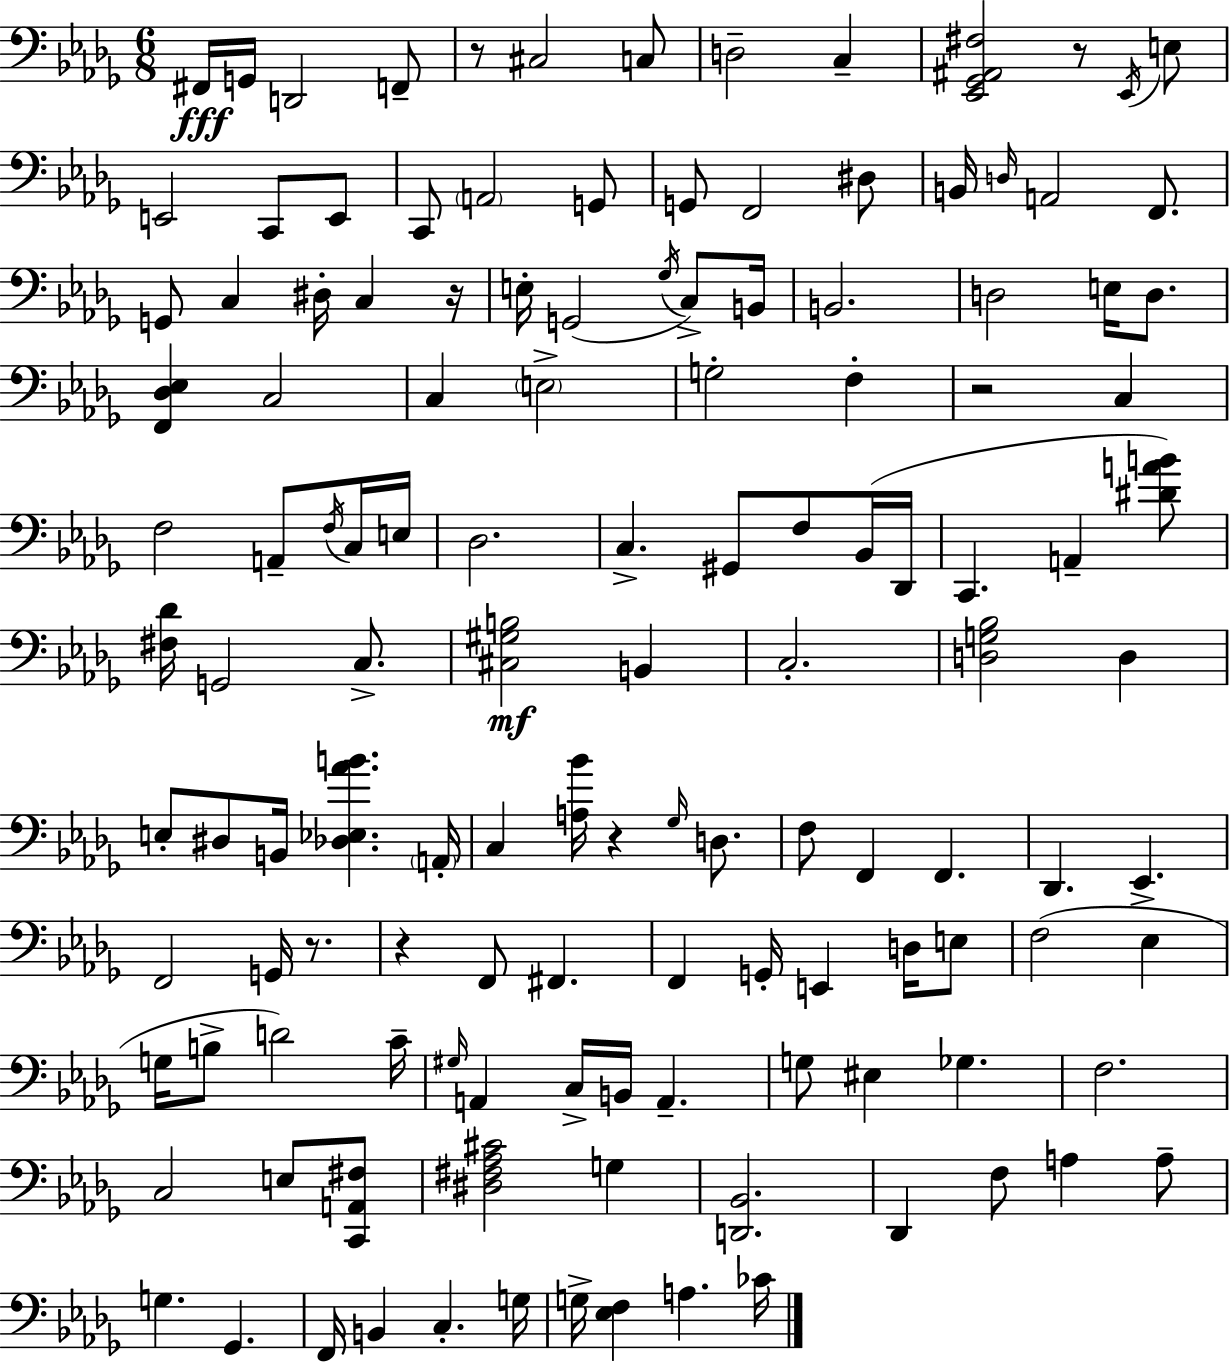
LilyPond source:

{
  \clef bass
  \numericTimeSignature
  \time 6/8
  \key bes \minor
  fis,16\fff g,16 d,2 f,8-- | r8 cis2 c8 | d2-- c4-- | <ees, ges, ais, fis>2 r8 \acciaccatura { ees,16 } e8 | \break e,2 c,8 e,8 | c,8 \parenthesize a,2 g,8 | g,8 f,2 dis8 | b,16 \grace { d16 } a,2 f,8. | \break g,8 c4 dis16-. c4 r16 | e16-. g,2( \acciaccatura { ges16 } c8->) b,16 | b,2. | d2 e16 d8. | \break <f, des ees>4 c2 | c4 \parenthesize e2-> | g2-. f4-. | r2 c4 | \break f2 a,8-- \acciaccatura { f16 } c16 e16 | des2. | c4.-> gis,8 f8 bes,16( des,16 | c,4. a,4-- <dis' a' b'>8) | \break <fis des'>16 g,2 c8.-> | <cis gis b>2\mf b,4 | c2.-. | <d g bes>2 d4 | \break e8-. dis8 b,16 <des ees aes' b'>4. \parenthesize a,16-. | c4 <a bes'>16 r4 \grace { ges16 } d8. | f8 f,4 f,4. | des,4. ees,4.-> | \break f,2 g,16 r8. | r4 f,8 fis,4. | f,4 g,16-. e,4 d16 e8 | f2( ees4 | \break g16 b8-> d'2) c'16-- | \grace { gis16 } a,4 c16-> b,16 a,4.-- | g8 eis4 ges4. | f2. | \break c2 e8 <c, a, fis>8 | <dis fis aes cis'>2 g4 | <d, bes,>2. | des,4 f8 a4 a8-- | \break g4. ges,4. | f,16 b,4 c4.-. g16 | g16-> <ees f>4 a4. ces'16 | \bar "|."
}